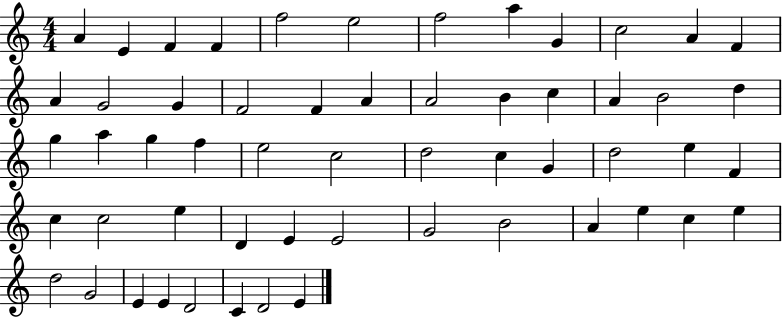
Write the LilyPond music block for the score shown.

{
  \clef treble
  \numericTimeSignature
  \time 4/4
  \key c \major
  a'4 e'4 f'4 f'4 | f''2 e''2 | f''2 a''4 g'4 | c''2 a'4 f'4 | \break a'4 g'2 g'4 | f'2 f'4 a'4 | a'2 b'4 c''4 | a'4 b'2 d''4 | \break g''4 a''4 g''4 f''4 | e''2 c''2 | d''2 c''4 g'4 | d''2 e''4 f'4 | \break c''4 c''2 e''4 | d'4 e'4 e'2 | g'2 b'2 | a'4 e''4 c''4 e''4 | \break d''2 g'2 | e'4 e'4 d'2 | c'4 d'2 e'4 | \bar "|."
}